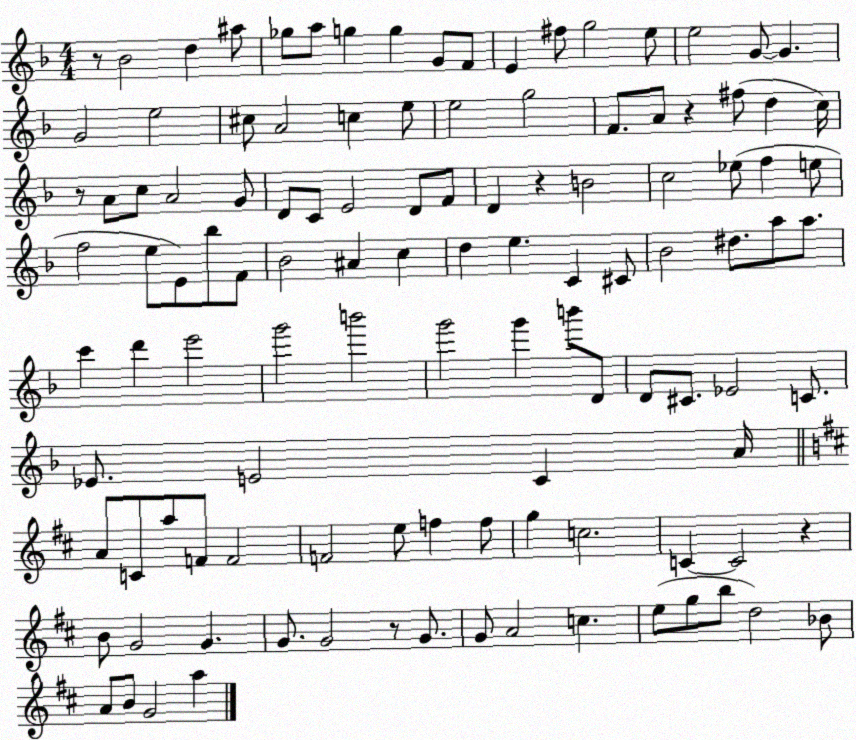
X:1
T:
M:4/4
L:1/8
K:F
z B4 d2 ^a | _g a =g2 =g2 =G F | E2 ^f g4 e | e4 G- G3 |
G4 e4 | ^c A4 =c2 e | e4 g4 | F3/2 A z2 (^f d2 c/2) |
z A c A4 G | D C E4 D F | D2 z2 =B4 | c4 (_e f2 =e |
f4 e E) b F | B4 ^A2 c2 | d2 e3 C2 ^C | B4 ^d3/2 a a3/2 |
c'2 d'2 e'4 | g'4 =b'4 | g'4 g'2 =b' D | D ^C3/2 _E4 =C3/2 |
_E3/2 =E4 C2 A/2 ||
K:D
A =C a =F =F4 | =F4 e =f2 =f | g2 =c6 | =C2- =C4 z2 |
B G4 G3 | G3/2 G4 z G3/2 | G A4 =c3 | (e g b d4) _B |
A B G4 a2 |]